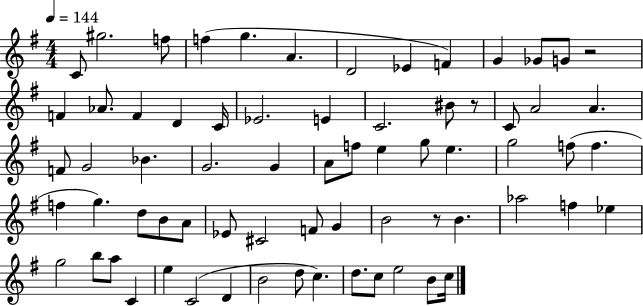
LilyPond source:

{
  \clef treble
  \numericTimeSignature
  \time 4/4
  \key g \major
  \tempo 4 = 144
  c'8 gis''2. f''8 | f''4( g''4. a'4. | d'2 ees'4 f'4) | g'4 ges'8 g'8 r2 | \break f'4 aes'8. f'4 d'4 c'16 | ees'2. e'4 | c'2. bis'8 r8 | c'8 a'2 a'4. | \break f'8 g'2 bes'4. | g'2. g'4 | a'8 f''8 e''4 g''8 e''4. | g''2 f''8( f''4. | \break f''4 g''4.) d''8 b'8 a'8 | ees'8 cis'2 f'8 g'4 | b'2 r8 b'4. | aes''2 f''4 ees''4 | \break g''2 b''8 a''8 c'4 | e''4 c'2( d'4 | b'2 d''8 c''4.) | d''8. c''8 e''2 b'8 c''16 | \break \bar "|."
}